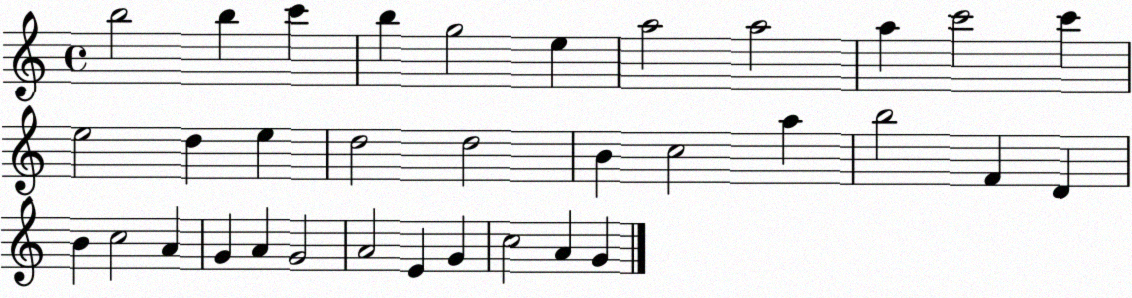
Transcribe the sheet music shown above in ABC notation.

X:1
T:
M:C
L:1/8
K:C
b4 b2 c'2 | b2 g4 e2 | a4 a4 | a2 c'4 c'2 |
e4 d2 e2 | d4 d4 | B2 c4 a2 | b4 F2 D2 |
B2 c4 A2 | G2 A2 G4 | A4 E2 G2 | c4 A2 G2 |]